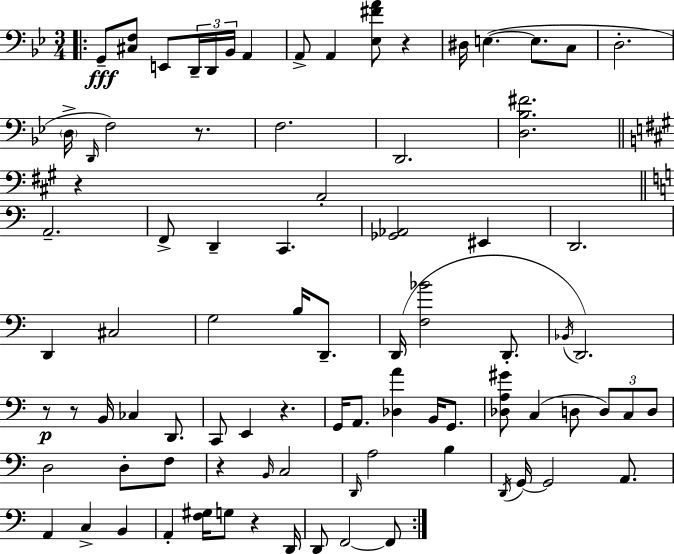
X:1
T:
M:3/4
L:1/8
K:Bb clef=bass
|: !fff!!tenuto!G,, [^C,F,] =E,, (3!tenuto!D,,/2 D,,/2 B,,/2 A,,2 | !accent!A,, A,,2 [E,^FA] z2 | ^D,/2 (=E,3- =E,3/2 C, | .D,6 |
!accent!D,/2 {D,,/2} F,4) z3/2 | F,6 | D,,6 | [D,B,^F]6 ||
K:A clef=bass
z2 .A,,4 ||
K:C clef=bass
!tenuto!A,,6 | !accent!F,, !tenuto!D,,2 C,,3 | [_G,,_A,,]4 ^E,,2 | D,,6 |
D,,2 ^C,4 | G,4 B,/2 !tenuto!D,,3/2 | (D,,/2 [F,_B]4 .D,,3/2 | {/_B,,/2} D,,6) |
!p!z z B,,/2 _C,2 D,,3/2 | C,, E,,2 z3 | G,,/2 A,,3/2 [_D,A]2 B,,/2 G,,3/2 | [_D,A,^G] (C,2 =D, (3=D,) C, =D, |
D,4 .D, F, | z2 {B,,/2} C,4 | {D,,/2} A,4 B,2 | {/D,,/2} G,,/2- G,,4 A,,3/2 |
A,,2 !accent!C,2 B,,2 | .A,,2 [F,^G,]/2 =G, z2 D,,/2 | D,, F,,4- F,, :|